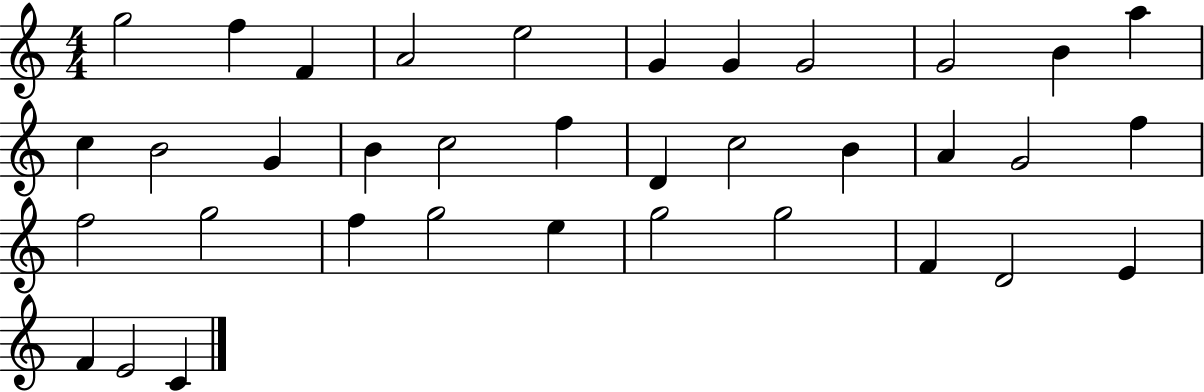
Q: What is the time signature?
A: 4/4